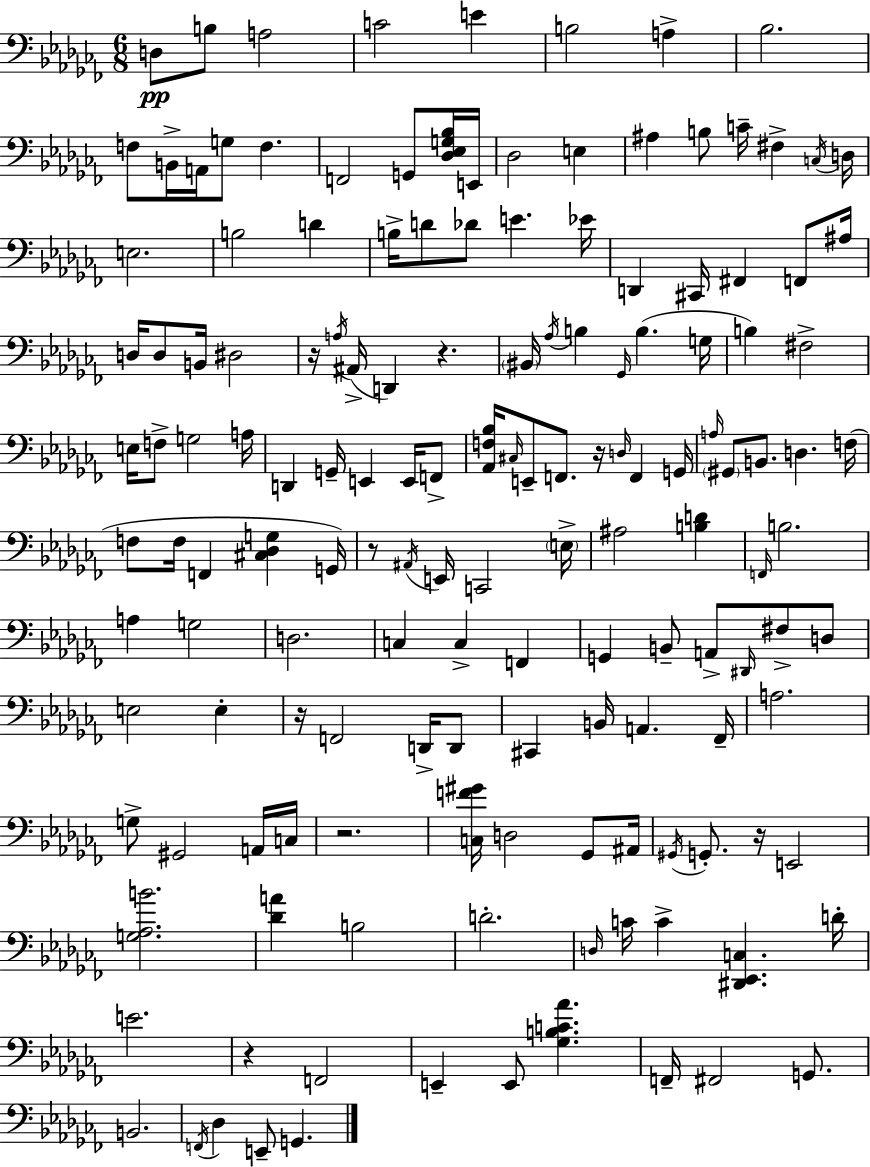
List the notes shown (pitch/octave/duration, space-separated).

D3/e B3/e A3/h C4/h E4/q B3/h A3/q Bb3/h. F3/e B2/s A2/s G3/e F3/q. F2/h G2/e [Db3,Eb3,G3,Bb3]/s E2/s Db3/h E3/q A#3/q B3/e C4/s F#3/q {C3/s} D3/s E3/h. B3/h D4/q B3/s D4/e Db4/e E4/q. Eb4/s D2/q C#2/s F#2/q F2/e A#3/s D3/s D3/e B2/s D#3/h R/s {A3/s} A#2/s D2/q R/q. B#2/s {Ab3/s} B3/q {Gb2/s} B3/q. G3/s B3/q F#3/h E3/s F3/e G3/h A3/s D2/q G2/s E2/q E2/s F2/e [Ab2,F3,Bb3]/s {C#3/s} E2/e F2/e. R/s {D3/s} F2/q G2/s {A3/s} G#2/e B2/e. D3/q. F3/s F3/e F3/s F2/q [C#3,Db3,G3]/q G2/s R/e {A#2/s} E2/s C2/h E3/s A#3/h [B3,D4]/q {F2/s} B3/h. A3/q G3/h D3/h. C3/q C3/q F2/q G2/q B2/e A2/e {D#2/s} F#3/e D3/e E3/h E3/q R/s F2/h D2/s D2/e C#2/q B2/s A2/q. Fb2/s A3/h. G3/e G#2/h A2/s C3/s R/h. [C3,F4,G#4]/s D3/h Gb2/e A#2/s {G#2/s} G2/e. R/s E2/h [G3,Ab3,B4]/h. [Db4,A4]/q B3/h D4/h. {D3/s} C4/s C4/q [D#2,Eb2,C3]/q. D4/s E4/h. R/q F2/h E2/q E2/e [Gb3,B3,C4,Ab4]/q. F2/s F#2/h G2/e. B2/h. {F2/s} Db3/q E2/e G2/q.